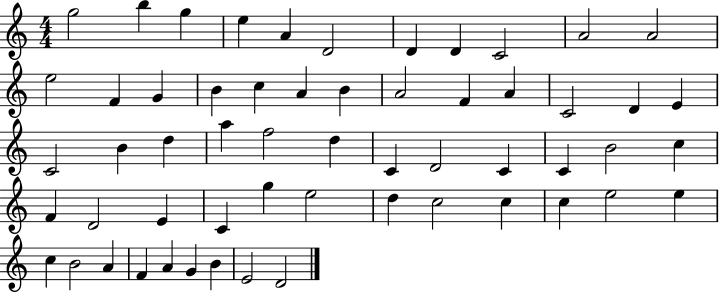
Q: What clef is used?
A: treble